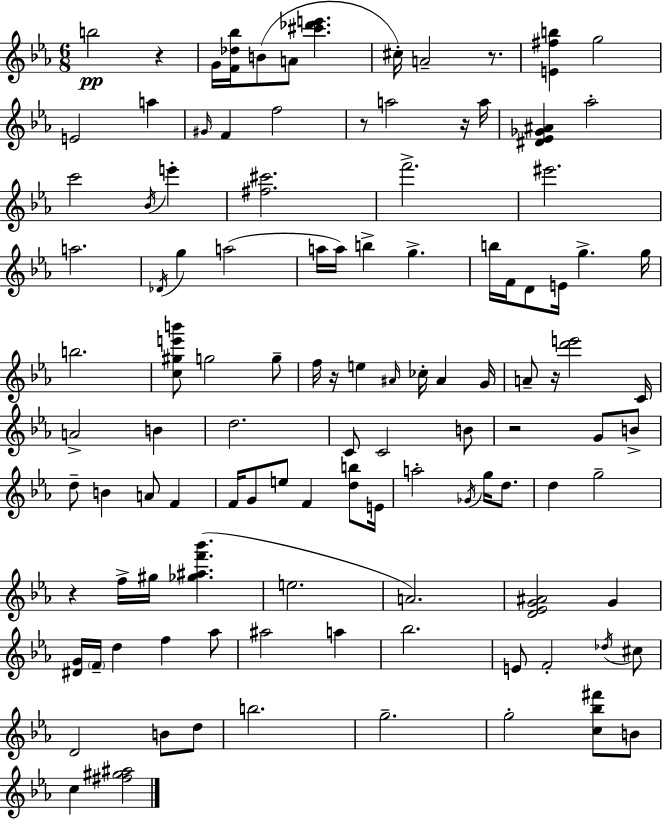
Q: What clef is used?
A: treble